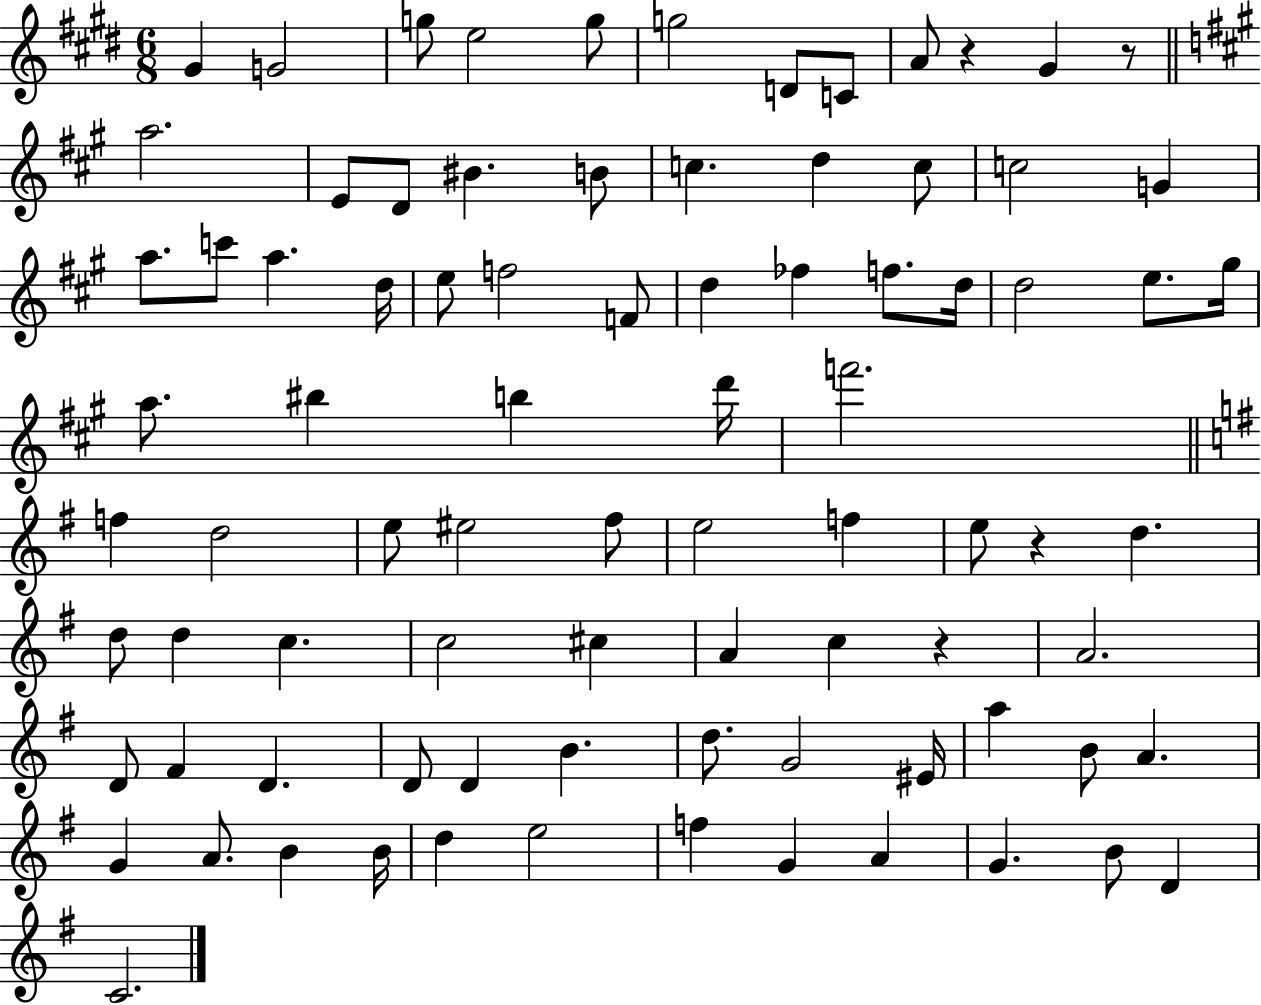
G#4/q G4/h G5/e E5/h G5/e G5/h D4/e C4/e A4/e R/q G#4/q R/e A5/h. E4/e D4/e B#4/q. B4/e C5/q. D5/q C5/e C5/h G4/q A5/e. C6/e A5/q. D5/s E5/e F5/h F4/e D5/q Fb5/q F5/e. D5/s D5/h E5/e. G#5/s A5/e. B#5/q B5/q D6/s F6/h. F5/q D5/h E5/e E#5/h F#5/e E5/h F5/q E5/e R/q D5/q. D5/e D5/q C5/q. C5/h C#5/q A4/q C5/q R/q A4/h. D4/e F#4/q D4/q. D4/e D4/q B4/q. D5/e. G4/h E#4/s A5/q B4/e A4/q. G4/q A4/e. B4/q B4/s D5/q E5/h F5/q G4/q A4/q G4/q. B4/e D4/q C4/h.